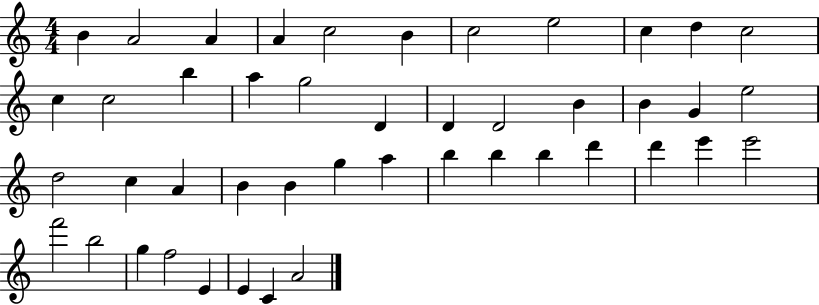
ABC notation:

X:1
T:
M:4/4
L:1/8
K:C
B2 A4 A2 | A2 c4 B2 | c4 e4 | c2 d2 c4 |
c2 c4 b2 | a2 g4 D2 | D2 D4 B2 | B2 G2 e4 |
d4 c2 A2 | B2 B2 g2 a2 | b2 b2 b2 d'2 | d'2 e'2 e'4 |
f'4 b4 | g2 f4 E2 | E2 C2 A4 |]